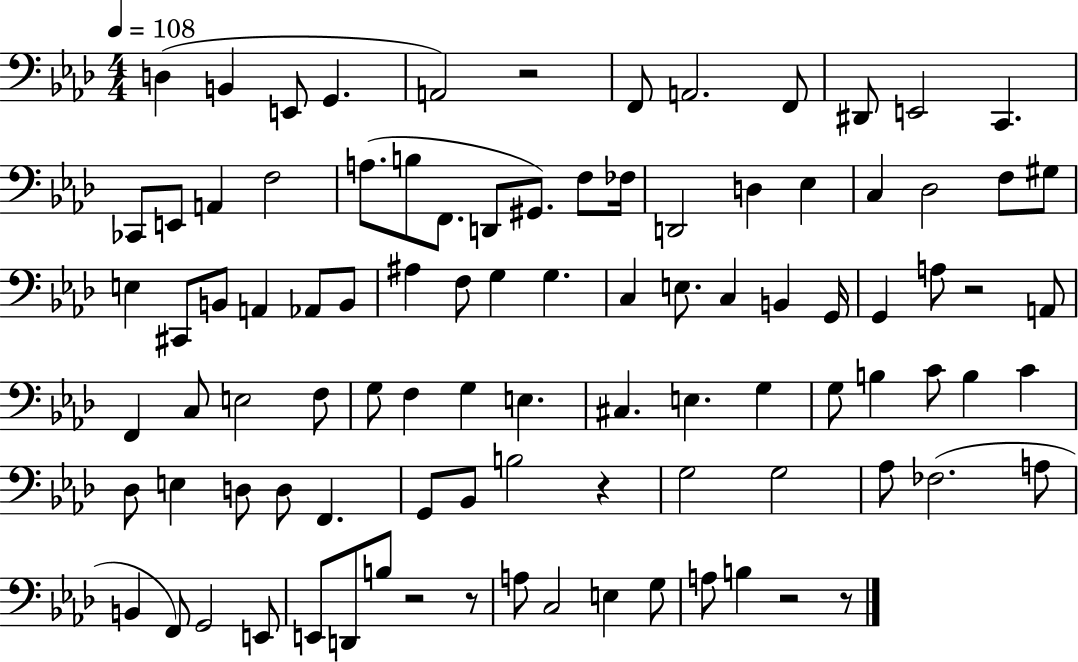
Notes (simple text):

D3/q B2/q E2/e G2/q. A2/h R/h F2/e A2/h. F2/e D#2/e E2/h C2/q. Cb2/e E2/e A2/q F3/h A3/e. B3/e F2/e. D2/e G#2/e. F3/e Fb3/s D2/h D3/q Eb3/q C3/q Db3/h F3/e G#3/e E3/q C#2/e B2/e A2/q Ab2/e B2/e A#3/q F3/e G3/q G3/q. C3/q E3/e. C3/q B2/q G2/s G2/q A3/e R/h A2/e F2/q C3/e E3/h F3/e G3/e F3/q G3/q E3/q. C#3/q. E3/q. G3/q G3/e B3/q C4/e B3/q C4/q Db3/e E3/q D3/e D3/e F2/q. G2/e Bb2/e B3/h R/q G3/h G3/h Ab3/e Fb3/h. A3/e B2/q F2/e G2/h E2/e E2/e D2/e B3/e R/h R/e A3/e C3/h E3/q G3/e A3/e B3/q R/h R/e